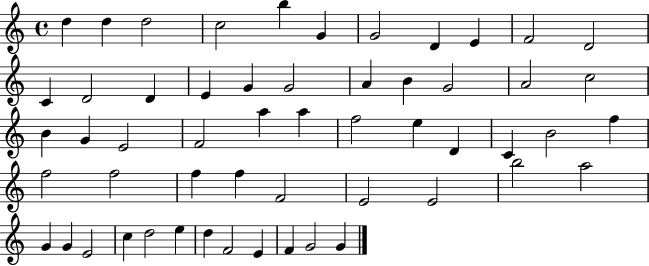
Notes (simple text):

D5/q D5/q D5/h C5/h B5/q G4/q G4/h D4/q E4/q F4/h D4/h C4/q D4/h D4/q E4/q G4/q G4/h A4/q B4/q G4/h A4/h C5/h B4/q G4/q E4/h F4/h A5/q A5/q F5/h E5/q D4/q C4/q B4/h F5/q F5/h F5/h F5/q F5/q F4/h E4/h E4/h B5/h A5/h G4/q G4/q E4/h C5/q D5/h E5/q D5/q F4/h E4/q F4/q G4/h G4/q